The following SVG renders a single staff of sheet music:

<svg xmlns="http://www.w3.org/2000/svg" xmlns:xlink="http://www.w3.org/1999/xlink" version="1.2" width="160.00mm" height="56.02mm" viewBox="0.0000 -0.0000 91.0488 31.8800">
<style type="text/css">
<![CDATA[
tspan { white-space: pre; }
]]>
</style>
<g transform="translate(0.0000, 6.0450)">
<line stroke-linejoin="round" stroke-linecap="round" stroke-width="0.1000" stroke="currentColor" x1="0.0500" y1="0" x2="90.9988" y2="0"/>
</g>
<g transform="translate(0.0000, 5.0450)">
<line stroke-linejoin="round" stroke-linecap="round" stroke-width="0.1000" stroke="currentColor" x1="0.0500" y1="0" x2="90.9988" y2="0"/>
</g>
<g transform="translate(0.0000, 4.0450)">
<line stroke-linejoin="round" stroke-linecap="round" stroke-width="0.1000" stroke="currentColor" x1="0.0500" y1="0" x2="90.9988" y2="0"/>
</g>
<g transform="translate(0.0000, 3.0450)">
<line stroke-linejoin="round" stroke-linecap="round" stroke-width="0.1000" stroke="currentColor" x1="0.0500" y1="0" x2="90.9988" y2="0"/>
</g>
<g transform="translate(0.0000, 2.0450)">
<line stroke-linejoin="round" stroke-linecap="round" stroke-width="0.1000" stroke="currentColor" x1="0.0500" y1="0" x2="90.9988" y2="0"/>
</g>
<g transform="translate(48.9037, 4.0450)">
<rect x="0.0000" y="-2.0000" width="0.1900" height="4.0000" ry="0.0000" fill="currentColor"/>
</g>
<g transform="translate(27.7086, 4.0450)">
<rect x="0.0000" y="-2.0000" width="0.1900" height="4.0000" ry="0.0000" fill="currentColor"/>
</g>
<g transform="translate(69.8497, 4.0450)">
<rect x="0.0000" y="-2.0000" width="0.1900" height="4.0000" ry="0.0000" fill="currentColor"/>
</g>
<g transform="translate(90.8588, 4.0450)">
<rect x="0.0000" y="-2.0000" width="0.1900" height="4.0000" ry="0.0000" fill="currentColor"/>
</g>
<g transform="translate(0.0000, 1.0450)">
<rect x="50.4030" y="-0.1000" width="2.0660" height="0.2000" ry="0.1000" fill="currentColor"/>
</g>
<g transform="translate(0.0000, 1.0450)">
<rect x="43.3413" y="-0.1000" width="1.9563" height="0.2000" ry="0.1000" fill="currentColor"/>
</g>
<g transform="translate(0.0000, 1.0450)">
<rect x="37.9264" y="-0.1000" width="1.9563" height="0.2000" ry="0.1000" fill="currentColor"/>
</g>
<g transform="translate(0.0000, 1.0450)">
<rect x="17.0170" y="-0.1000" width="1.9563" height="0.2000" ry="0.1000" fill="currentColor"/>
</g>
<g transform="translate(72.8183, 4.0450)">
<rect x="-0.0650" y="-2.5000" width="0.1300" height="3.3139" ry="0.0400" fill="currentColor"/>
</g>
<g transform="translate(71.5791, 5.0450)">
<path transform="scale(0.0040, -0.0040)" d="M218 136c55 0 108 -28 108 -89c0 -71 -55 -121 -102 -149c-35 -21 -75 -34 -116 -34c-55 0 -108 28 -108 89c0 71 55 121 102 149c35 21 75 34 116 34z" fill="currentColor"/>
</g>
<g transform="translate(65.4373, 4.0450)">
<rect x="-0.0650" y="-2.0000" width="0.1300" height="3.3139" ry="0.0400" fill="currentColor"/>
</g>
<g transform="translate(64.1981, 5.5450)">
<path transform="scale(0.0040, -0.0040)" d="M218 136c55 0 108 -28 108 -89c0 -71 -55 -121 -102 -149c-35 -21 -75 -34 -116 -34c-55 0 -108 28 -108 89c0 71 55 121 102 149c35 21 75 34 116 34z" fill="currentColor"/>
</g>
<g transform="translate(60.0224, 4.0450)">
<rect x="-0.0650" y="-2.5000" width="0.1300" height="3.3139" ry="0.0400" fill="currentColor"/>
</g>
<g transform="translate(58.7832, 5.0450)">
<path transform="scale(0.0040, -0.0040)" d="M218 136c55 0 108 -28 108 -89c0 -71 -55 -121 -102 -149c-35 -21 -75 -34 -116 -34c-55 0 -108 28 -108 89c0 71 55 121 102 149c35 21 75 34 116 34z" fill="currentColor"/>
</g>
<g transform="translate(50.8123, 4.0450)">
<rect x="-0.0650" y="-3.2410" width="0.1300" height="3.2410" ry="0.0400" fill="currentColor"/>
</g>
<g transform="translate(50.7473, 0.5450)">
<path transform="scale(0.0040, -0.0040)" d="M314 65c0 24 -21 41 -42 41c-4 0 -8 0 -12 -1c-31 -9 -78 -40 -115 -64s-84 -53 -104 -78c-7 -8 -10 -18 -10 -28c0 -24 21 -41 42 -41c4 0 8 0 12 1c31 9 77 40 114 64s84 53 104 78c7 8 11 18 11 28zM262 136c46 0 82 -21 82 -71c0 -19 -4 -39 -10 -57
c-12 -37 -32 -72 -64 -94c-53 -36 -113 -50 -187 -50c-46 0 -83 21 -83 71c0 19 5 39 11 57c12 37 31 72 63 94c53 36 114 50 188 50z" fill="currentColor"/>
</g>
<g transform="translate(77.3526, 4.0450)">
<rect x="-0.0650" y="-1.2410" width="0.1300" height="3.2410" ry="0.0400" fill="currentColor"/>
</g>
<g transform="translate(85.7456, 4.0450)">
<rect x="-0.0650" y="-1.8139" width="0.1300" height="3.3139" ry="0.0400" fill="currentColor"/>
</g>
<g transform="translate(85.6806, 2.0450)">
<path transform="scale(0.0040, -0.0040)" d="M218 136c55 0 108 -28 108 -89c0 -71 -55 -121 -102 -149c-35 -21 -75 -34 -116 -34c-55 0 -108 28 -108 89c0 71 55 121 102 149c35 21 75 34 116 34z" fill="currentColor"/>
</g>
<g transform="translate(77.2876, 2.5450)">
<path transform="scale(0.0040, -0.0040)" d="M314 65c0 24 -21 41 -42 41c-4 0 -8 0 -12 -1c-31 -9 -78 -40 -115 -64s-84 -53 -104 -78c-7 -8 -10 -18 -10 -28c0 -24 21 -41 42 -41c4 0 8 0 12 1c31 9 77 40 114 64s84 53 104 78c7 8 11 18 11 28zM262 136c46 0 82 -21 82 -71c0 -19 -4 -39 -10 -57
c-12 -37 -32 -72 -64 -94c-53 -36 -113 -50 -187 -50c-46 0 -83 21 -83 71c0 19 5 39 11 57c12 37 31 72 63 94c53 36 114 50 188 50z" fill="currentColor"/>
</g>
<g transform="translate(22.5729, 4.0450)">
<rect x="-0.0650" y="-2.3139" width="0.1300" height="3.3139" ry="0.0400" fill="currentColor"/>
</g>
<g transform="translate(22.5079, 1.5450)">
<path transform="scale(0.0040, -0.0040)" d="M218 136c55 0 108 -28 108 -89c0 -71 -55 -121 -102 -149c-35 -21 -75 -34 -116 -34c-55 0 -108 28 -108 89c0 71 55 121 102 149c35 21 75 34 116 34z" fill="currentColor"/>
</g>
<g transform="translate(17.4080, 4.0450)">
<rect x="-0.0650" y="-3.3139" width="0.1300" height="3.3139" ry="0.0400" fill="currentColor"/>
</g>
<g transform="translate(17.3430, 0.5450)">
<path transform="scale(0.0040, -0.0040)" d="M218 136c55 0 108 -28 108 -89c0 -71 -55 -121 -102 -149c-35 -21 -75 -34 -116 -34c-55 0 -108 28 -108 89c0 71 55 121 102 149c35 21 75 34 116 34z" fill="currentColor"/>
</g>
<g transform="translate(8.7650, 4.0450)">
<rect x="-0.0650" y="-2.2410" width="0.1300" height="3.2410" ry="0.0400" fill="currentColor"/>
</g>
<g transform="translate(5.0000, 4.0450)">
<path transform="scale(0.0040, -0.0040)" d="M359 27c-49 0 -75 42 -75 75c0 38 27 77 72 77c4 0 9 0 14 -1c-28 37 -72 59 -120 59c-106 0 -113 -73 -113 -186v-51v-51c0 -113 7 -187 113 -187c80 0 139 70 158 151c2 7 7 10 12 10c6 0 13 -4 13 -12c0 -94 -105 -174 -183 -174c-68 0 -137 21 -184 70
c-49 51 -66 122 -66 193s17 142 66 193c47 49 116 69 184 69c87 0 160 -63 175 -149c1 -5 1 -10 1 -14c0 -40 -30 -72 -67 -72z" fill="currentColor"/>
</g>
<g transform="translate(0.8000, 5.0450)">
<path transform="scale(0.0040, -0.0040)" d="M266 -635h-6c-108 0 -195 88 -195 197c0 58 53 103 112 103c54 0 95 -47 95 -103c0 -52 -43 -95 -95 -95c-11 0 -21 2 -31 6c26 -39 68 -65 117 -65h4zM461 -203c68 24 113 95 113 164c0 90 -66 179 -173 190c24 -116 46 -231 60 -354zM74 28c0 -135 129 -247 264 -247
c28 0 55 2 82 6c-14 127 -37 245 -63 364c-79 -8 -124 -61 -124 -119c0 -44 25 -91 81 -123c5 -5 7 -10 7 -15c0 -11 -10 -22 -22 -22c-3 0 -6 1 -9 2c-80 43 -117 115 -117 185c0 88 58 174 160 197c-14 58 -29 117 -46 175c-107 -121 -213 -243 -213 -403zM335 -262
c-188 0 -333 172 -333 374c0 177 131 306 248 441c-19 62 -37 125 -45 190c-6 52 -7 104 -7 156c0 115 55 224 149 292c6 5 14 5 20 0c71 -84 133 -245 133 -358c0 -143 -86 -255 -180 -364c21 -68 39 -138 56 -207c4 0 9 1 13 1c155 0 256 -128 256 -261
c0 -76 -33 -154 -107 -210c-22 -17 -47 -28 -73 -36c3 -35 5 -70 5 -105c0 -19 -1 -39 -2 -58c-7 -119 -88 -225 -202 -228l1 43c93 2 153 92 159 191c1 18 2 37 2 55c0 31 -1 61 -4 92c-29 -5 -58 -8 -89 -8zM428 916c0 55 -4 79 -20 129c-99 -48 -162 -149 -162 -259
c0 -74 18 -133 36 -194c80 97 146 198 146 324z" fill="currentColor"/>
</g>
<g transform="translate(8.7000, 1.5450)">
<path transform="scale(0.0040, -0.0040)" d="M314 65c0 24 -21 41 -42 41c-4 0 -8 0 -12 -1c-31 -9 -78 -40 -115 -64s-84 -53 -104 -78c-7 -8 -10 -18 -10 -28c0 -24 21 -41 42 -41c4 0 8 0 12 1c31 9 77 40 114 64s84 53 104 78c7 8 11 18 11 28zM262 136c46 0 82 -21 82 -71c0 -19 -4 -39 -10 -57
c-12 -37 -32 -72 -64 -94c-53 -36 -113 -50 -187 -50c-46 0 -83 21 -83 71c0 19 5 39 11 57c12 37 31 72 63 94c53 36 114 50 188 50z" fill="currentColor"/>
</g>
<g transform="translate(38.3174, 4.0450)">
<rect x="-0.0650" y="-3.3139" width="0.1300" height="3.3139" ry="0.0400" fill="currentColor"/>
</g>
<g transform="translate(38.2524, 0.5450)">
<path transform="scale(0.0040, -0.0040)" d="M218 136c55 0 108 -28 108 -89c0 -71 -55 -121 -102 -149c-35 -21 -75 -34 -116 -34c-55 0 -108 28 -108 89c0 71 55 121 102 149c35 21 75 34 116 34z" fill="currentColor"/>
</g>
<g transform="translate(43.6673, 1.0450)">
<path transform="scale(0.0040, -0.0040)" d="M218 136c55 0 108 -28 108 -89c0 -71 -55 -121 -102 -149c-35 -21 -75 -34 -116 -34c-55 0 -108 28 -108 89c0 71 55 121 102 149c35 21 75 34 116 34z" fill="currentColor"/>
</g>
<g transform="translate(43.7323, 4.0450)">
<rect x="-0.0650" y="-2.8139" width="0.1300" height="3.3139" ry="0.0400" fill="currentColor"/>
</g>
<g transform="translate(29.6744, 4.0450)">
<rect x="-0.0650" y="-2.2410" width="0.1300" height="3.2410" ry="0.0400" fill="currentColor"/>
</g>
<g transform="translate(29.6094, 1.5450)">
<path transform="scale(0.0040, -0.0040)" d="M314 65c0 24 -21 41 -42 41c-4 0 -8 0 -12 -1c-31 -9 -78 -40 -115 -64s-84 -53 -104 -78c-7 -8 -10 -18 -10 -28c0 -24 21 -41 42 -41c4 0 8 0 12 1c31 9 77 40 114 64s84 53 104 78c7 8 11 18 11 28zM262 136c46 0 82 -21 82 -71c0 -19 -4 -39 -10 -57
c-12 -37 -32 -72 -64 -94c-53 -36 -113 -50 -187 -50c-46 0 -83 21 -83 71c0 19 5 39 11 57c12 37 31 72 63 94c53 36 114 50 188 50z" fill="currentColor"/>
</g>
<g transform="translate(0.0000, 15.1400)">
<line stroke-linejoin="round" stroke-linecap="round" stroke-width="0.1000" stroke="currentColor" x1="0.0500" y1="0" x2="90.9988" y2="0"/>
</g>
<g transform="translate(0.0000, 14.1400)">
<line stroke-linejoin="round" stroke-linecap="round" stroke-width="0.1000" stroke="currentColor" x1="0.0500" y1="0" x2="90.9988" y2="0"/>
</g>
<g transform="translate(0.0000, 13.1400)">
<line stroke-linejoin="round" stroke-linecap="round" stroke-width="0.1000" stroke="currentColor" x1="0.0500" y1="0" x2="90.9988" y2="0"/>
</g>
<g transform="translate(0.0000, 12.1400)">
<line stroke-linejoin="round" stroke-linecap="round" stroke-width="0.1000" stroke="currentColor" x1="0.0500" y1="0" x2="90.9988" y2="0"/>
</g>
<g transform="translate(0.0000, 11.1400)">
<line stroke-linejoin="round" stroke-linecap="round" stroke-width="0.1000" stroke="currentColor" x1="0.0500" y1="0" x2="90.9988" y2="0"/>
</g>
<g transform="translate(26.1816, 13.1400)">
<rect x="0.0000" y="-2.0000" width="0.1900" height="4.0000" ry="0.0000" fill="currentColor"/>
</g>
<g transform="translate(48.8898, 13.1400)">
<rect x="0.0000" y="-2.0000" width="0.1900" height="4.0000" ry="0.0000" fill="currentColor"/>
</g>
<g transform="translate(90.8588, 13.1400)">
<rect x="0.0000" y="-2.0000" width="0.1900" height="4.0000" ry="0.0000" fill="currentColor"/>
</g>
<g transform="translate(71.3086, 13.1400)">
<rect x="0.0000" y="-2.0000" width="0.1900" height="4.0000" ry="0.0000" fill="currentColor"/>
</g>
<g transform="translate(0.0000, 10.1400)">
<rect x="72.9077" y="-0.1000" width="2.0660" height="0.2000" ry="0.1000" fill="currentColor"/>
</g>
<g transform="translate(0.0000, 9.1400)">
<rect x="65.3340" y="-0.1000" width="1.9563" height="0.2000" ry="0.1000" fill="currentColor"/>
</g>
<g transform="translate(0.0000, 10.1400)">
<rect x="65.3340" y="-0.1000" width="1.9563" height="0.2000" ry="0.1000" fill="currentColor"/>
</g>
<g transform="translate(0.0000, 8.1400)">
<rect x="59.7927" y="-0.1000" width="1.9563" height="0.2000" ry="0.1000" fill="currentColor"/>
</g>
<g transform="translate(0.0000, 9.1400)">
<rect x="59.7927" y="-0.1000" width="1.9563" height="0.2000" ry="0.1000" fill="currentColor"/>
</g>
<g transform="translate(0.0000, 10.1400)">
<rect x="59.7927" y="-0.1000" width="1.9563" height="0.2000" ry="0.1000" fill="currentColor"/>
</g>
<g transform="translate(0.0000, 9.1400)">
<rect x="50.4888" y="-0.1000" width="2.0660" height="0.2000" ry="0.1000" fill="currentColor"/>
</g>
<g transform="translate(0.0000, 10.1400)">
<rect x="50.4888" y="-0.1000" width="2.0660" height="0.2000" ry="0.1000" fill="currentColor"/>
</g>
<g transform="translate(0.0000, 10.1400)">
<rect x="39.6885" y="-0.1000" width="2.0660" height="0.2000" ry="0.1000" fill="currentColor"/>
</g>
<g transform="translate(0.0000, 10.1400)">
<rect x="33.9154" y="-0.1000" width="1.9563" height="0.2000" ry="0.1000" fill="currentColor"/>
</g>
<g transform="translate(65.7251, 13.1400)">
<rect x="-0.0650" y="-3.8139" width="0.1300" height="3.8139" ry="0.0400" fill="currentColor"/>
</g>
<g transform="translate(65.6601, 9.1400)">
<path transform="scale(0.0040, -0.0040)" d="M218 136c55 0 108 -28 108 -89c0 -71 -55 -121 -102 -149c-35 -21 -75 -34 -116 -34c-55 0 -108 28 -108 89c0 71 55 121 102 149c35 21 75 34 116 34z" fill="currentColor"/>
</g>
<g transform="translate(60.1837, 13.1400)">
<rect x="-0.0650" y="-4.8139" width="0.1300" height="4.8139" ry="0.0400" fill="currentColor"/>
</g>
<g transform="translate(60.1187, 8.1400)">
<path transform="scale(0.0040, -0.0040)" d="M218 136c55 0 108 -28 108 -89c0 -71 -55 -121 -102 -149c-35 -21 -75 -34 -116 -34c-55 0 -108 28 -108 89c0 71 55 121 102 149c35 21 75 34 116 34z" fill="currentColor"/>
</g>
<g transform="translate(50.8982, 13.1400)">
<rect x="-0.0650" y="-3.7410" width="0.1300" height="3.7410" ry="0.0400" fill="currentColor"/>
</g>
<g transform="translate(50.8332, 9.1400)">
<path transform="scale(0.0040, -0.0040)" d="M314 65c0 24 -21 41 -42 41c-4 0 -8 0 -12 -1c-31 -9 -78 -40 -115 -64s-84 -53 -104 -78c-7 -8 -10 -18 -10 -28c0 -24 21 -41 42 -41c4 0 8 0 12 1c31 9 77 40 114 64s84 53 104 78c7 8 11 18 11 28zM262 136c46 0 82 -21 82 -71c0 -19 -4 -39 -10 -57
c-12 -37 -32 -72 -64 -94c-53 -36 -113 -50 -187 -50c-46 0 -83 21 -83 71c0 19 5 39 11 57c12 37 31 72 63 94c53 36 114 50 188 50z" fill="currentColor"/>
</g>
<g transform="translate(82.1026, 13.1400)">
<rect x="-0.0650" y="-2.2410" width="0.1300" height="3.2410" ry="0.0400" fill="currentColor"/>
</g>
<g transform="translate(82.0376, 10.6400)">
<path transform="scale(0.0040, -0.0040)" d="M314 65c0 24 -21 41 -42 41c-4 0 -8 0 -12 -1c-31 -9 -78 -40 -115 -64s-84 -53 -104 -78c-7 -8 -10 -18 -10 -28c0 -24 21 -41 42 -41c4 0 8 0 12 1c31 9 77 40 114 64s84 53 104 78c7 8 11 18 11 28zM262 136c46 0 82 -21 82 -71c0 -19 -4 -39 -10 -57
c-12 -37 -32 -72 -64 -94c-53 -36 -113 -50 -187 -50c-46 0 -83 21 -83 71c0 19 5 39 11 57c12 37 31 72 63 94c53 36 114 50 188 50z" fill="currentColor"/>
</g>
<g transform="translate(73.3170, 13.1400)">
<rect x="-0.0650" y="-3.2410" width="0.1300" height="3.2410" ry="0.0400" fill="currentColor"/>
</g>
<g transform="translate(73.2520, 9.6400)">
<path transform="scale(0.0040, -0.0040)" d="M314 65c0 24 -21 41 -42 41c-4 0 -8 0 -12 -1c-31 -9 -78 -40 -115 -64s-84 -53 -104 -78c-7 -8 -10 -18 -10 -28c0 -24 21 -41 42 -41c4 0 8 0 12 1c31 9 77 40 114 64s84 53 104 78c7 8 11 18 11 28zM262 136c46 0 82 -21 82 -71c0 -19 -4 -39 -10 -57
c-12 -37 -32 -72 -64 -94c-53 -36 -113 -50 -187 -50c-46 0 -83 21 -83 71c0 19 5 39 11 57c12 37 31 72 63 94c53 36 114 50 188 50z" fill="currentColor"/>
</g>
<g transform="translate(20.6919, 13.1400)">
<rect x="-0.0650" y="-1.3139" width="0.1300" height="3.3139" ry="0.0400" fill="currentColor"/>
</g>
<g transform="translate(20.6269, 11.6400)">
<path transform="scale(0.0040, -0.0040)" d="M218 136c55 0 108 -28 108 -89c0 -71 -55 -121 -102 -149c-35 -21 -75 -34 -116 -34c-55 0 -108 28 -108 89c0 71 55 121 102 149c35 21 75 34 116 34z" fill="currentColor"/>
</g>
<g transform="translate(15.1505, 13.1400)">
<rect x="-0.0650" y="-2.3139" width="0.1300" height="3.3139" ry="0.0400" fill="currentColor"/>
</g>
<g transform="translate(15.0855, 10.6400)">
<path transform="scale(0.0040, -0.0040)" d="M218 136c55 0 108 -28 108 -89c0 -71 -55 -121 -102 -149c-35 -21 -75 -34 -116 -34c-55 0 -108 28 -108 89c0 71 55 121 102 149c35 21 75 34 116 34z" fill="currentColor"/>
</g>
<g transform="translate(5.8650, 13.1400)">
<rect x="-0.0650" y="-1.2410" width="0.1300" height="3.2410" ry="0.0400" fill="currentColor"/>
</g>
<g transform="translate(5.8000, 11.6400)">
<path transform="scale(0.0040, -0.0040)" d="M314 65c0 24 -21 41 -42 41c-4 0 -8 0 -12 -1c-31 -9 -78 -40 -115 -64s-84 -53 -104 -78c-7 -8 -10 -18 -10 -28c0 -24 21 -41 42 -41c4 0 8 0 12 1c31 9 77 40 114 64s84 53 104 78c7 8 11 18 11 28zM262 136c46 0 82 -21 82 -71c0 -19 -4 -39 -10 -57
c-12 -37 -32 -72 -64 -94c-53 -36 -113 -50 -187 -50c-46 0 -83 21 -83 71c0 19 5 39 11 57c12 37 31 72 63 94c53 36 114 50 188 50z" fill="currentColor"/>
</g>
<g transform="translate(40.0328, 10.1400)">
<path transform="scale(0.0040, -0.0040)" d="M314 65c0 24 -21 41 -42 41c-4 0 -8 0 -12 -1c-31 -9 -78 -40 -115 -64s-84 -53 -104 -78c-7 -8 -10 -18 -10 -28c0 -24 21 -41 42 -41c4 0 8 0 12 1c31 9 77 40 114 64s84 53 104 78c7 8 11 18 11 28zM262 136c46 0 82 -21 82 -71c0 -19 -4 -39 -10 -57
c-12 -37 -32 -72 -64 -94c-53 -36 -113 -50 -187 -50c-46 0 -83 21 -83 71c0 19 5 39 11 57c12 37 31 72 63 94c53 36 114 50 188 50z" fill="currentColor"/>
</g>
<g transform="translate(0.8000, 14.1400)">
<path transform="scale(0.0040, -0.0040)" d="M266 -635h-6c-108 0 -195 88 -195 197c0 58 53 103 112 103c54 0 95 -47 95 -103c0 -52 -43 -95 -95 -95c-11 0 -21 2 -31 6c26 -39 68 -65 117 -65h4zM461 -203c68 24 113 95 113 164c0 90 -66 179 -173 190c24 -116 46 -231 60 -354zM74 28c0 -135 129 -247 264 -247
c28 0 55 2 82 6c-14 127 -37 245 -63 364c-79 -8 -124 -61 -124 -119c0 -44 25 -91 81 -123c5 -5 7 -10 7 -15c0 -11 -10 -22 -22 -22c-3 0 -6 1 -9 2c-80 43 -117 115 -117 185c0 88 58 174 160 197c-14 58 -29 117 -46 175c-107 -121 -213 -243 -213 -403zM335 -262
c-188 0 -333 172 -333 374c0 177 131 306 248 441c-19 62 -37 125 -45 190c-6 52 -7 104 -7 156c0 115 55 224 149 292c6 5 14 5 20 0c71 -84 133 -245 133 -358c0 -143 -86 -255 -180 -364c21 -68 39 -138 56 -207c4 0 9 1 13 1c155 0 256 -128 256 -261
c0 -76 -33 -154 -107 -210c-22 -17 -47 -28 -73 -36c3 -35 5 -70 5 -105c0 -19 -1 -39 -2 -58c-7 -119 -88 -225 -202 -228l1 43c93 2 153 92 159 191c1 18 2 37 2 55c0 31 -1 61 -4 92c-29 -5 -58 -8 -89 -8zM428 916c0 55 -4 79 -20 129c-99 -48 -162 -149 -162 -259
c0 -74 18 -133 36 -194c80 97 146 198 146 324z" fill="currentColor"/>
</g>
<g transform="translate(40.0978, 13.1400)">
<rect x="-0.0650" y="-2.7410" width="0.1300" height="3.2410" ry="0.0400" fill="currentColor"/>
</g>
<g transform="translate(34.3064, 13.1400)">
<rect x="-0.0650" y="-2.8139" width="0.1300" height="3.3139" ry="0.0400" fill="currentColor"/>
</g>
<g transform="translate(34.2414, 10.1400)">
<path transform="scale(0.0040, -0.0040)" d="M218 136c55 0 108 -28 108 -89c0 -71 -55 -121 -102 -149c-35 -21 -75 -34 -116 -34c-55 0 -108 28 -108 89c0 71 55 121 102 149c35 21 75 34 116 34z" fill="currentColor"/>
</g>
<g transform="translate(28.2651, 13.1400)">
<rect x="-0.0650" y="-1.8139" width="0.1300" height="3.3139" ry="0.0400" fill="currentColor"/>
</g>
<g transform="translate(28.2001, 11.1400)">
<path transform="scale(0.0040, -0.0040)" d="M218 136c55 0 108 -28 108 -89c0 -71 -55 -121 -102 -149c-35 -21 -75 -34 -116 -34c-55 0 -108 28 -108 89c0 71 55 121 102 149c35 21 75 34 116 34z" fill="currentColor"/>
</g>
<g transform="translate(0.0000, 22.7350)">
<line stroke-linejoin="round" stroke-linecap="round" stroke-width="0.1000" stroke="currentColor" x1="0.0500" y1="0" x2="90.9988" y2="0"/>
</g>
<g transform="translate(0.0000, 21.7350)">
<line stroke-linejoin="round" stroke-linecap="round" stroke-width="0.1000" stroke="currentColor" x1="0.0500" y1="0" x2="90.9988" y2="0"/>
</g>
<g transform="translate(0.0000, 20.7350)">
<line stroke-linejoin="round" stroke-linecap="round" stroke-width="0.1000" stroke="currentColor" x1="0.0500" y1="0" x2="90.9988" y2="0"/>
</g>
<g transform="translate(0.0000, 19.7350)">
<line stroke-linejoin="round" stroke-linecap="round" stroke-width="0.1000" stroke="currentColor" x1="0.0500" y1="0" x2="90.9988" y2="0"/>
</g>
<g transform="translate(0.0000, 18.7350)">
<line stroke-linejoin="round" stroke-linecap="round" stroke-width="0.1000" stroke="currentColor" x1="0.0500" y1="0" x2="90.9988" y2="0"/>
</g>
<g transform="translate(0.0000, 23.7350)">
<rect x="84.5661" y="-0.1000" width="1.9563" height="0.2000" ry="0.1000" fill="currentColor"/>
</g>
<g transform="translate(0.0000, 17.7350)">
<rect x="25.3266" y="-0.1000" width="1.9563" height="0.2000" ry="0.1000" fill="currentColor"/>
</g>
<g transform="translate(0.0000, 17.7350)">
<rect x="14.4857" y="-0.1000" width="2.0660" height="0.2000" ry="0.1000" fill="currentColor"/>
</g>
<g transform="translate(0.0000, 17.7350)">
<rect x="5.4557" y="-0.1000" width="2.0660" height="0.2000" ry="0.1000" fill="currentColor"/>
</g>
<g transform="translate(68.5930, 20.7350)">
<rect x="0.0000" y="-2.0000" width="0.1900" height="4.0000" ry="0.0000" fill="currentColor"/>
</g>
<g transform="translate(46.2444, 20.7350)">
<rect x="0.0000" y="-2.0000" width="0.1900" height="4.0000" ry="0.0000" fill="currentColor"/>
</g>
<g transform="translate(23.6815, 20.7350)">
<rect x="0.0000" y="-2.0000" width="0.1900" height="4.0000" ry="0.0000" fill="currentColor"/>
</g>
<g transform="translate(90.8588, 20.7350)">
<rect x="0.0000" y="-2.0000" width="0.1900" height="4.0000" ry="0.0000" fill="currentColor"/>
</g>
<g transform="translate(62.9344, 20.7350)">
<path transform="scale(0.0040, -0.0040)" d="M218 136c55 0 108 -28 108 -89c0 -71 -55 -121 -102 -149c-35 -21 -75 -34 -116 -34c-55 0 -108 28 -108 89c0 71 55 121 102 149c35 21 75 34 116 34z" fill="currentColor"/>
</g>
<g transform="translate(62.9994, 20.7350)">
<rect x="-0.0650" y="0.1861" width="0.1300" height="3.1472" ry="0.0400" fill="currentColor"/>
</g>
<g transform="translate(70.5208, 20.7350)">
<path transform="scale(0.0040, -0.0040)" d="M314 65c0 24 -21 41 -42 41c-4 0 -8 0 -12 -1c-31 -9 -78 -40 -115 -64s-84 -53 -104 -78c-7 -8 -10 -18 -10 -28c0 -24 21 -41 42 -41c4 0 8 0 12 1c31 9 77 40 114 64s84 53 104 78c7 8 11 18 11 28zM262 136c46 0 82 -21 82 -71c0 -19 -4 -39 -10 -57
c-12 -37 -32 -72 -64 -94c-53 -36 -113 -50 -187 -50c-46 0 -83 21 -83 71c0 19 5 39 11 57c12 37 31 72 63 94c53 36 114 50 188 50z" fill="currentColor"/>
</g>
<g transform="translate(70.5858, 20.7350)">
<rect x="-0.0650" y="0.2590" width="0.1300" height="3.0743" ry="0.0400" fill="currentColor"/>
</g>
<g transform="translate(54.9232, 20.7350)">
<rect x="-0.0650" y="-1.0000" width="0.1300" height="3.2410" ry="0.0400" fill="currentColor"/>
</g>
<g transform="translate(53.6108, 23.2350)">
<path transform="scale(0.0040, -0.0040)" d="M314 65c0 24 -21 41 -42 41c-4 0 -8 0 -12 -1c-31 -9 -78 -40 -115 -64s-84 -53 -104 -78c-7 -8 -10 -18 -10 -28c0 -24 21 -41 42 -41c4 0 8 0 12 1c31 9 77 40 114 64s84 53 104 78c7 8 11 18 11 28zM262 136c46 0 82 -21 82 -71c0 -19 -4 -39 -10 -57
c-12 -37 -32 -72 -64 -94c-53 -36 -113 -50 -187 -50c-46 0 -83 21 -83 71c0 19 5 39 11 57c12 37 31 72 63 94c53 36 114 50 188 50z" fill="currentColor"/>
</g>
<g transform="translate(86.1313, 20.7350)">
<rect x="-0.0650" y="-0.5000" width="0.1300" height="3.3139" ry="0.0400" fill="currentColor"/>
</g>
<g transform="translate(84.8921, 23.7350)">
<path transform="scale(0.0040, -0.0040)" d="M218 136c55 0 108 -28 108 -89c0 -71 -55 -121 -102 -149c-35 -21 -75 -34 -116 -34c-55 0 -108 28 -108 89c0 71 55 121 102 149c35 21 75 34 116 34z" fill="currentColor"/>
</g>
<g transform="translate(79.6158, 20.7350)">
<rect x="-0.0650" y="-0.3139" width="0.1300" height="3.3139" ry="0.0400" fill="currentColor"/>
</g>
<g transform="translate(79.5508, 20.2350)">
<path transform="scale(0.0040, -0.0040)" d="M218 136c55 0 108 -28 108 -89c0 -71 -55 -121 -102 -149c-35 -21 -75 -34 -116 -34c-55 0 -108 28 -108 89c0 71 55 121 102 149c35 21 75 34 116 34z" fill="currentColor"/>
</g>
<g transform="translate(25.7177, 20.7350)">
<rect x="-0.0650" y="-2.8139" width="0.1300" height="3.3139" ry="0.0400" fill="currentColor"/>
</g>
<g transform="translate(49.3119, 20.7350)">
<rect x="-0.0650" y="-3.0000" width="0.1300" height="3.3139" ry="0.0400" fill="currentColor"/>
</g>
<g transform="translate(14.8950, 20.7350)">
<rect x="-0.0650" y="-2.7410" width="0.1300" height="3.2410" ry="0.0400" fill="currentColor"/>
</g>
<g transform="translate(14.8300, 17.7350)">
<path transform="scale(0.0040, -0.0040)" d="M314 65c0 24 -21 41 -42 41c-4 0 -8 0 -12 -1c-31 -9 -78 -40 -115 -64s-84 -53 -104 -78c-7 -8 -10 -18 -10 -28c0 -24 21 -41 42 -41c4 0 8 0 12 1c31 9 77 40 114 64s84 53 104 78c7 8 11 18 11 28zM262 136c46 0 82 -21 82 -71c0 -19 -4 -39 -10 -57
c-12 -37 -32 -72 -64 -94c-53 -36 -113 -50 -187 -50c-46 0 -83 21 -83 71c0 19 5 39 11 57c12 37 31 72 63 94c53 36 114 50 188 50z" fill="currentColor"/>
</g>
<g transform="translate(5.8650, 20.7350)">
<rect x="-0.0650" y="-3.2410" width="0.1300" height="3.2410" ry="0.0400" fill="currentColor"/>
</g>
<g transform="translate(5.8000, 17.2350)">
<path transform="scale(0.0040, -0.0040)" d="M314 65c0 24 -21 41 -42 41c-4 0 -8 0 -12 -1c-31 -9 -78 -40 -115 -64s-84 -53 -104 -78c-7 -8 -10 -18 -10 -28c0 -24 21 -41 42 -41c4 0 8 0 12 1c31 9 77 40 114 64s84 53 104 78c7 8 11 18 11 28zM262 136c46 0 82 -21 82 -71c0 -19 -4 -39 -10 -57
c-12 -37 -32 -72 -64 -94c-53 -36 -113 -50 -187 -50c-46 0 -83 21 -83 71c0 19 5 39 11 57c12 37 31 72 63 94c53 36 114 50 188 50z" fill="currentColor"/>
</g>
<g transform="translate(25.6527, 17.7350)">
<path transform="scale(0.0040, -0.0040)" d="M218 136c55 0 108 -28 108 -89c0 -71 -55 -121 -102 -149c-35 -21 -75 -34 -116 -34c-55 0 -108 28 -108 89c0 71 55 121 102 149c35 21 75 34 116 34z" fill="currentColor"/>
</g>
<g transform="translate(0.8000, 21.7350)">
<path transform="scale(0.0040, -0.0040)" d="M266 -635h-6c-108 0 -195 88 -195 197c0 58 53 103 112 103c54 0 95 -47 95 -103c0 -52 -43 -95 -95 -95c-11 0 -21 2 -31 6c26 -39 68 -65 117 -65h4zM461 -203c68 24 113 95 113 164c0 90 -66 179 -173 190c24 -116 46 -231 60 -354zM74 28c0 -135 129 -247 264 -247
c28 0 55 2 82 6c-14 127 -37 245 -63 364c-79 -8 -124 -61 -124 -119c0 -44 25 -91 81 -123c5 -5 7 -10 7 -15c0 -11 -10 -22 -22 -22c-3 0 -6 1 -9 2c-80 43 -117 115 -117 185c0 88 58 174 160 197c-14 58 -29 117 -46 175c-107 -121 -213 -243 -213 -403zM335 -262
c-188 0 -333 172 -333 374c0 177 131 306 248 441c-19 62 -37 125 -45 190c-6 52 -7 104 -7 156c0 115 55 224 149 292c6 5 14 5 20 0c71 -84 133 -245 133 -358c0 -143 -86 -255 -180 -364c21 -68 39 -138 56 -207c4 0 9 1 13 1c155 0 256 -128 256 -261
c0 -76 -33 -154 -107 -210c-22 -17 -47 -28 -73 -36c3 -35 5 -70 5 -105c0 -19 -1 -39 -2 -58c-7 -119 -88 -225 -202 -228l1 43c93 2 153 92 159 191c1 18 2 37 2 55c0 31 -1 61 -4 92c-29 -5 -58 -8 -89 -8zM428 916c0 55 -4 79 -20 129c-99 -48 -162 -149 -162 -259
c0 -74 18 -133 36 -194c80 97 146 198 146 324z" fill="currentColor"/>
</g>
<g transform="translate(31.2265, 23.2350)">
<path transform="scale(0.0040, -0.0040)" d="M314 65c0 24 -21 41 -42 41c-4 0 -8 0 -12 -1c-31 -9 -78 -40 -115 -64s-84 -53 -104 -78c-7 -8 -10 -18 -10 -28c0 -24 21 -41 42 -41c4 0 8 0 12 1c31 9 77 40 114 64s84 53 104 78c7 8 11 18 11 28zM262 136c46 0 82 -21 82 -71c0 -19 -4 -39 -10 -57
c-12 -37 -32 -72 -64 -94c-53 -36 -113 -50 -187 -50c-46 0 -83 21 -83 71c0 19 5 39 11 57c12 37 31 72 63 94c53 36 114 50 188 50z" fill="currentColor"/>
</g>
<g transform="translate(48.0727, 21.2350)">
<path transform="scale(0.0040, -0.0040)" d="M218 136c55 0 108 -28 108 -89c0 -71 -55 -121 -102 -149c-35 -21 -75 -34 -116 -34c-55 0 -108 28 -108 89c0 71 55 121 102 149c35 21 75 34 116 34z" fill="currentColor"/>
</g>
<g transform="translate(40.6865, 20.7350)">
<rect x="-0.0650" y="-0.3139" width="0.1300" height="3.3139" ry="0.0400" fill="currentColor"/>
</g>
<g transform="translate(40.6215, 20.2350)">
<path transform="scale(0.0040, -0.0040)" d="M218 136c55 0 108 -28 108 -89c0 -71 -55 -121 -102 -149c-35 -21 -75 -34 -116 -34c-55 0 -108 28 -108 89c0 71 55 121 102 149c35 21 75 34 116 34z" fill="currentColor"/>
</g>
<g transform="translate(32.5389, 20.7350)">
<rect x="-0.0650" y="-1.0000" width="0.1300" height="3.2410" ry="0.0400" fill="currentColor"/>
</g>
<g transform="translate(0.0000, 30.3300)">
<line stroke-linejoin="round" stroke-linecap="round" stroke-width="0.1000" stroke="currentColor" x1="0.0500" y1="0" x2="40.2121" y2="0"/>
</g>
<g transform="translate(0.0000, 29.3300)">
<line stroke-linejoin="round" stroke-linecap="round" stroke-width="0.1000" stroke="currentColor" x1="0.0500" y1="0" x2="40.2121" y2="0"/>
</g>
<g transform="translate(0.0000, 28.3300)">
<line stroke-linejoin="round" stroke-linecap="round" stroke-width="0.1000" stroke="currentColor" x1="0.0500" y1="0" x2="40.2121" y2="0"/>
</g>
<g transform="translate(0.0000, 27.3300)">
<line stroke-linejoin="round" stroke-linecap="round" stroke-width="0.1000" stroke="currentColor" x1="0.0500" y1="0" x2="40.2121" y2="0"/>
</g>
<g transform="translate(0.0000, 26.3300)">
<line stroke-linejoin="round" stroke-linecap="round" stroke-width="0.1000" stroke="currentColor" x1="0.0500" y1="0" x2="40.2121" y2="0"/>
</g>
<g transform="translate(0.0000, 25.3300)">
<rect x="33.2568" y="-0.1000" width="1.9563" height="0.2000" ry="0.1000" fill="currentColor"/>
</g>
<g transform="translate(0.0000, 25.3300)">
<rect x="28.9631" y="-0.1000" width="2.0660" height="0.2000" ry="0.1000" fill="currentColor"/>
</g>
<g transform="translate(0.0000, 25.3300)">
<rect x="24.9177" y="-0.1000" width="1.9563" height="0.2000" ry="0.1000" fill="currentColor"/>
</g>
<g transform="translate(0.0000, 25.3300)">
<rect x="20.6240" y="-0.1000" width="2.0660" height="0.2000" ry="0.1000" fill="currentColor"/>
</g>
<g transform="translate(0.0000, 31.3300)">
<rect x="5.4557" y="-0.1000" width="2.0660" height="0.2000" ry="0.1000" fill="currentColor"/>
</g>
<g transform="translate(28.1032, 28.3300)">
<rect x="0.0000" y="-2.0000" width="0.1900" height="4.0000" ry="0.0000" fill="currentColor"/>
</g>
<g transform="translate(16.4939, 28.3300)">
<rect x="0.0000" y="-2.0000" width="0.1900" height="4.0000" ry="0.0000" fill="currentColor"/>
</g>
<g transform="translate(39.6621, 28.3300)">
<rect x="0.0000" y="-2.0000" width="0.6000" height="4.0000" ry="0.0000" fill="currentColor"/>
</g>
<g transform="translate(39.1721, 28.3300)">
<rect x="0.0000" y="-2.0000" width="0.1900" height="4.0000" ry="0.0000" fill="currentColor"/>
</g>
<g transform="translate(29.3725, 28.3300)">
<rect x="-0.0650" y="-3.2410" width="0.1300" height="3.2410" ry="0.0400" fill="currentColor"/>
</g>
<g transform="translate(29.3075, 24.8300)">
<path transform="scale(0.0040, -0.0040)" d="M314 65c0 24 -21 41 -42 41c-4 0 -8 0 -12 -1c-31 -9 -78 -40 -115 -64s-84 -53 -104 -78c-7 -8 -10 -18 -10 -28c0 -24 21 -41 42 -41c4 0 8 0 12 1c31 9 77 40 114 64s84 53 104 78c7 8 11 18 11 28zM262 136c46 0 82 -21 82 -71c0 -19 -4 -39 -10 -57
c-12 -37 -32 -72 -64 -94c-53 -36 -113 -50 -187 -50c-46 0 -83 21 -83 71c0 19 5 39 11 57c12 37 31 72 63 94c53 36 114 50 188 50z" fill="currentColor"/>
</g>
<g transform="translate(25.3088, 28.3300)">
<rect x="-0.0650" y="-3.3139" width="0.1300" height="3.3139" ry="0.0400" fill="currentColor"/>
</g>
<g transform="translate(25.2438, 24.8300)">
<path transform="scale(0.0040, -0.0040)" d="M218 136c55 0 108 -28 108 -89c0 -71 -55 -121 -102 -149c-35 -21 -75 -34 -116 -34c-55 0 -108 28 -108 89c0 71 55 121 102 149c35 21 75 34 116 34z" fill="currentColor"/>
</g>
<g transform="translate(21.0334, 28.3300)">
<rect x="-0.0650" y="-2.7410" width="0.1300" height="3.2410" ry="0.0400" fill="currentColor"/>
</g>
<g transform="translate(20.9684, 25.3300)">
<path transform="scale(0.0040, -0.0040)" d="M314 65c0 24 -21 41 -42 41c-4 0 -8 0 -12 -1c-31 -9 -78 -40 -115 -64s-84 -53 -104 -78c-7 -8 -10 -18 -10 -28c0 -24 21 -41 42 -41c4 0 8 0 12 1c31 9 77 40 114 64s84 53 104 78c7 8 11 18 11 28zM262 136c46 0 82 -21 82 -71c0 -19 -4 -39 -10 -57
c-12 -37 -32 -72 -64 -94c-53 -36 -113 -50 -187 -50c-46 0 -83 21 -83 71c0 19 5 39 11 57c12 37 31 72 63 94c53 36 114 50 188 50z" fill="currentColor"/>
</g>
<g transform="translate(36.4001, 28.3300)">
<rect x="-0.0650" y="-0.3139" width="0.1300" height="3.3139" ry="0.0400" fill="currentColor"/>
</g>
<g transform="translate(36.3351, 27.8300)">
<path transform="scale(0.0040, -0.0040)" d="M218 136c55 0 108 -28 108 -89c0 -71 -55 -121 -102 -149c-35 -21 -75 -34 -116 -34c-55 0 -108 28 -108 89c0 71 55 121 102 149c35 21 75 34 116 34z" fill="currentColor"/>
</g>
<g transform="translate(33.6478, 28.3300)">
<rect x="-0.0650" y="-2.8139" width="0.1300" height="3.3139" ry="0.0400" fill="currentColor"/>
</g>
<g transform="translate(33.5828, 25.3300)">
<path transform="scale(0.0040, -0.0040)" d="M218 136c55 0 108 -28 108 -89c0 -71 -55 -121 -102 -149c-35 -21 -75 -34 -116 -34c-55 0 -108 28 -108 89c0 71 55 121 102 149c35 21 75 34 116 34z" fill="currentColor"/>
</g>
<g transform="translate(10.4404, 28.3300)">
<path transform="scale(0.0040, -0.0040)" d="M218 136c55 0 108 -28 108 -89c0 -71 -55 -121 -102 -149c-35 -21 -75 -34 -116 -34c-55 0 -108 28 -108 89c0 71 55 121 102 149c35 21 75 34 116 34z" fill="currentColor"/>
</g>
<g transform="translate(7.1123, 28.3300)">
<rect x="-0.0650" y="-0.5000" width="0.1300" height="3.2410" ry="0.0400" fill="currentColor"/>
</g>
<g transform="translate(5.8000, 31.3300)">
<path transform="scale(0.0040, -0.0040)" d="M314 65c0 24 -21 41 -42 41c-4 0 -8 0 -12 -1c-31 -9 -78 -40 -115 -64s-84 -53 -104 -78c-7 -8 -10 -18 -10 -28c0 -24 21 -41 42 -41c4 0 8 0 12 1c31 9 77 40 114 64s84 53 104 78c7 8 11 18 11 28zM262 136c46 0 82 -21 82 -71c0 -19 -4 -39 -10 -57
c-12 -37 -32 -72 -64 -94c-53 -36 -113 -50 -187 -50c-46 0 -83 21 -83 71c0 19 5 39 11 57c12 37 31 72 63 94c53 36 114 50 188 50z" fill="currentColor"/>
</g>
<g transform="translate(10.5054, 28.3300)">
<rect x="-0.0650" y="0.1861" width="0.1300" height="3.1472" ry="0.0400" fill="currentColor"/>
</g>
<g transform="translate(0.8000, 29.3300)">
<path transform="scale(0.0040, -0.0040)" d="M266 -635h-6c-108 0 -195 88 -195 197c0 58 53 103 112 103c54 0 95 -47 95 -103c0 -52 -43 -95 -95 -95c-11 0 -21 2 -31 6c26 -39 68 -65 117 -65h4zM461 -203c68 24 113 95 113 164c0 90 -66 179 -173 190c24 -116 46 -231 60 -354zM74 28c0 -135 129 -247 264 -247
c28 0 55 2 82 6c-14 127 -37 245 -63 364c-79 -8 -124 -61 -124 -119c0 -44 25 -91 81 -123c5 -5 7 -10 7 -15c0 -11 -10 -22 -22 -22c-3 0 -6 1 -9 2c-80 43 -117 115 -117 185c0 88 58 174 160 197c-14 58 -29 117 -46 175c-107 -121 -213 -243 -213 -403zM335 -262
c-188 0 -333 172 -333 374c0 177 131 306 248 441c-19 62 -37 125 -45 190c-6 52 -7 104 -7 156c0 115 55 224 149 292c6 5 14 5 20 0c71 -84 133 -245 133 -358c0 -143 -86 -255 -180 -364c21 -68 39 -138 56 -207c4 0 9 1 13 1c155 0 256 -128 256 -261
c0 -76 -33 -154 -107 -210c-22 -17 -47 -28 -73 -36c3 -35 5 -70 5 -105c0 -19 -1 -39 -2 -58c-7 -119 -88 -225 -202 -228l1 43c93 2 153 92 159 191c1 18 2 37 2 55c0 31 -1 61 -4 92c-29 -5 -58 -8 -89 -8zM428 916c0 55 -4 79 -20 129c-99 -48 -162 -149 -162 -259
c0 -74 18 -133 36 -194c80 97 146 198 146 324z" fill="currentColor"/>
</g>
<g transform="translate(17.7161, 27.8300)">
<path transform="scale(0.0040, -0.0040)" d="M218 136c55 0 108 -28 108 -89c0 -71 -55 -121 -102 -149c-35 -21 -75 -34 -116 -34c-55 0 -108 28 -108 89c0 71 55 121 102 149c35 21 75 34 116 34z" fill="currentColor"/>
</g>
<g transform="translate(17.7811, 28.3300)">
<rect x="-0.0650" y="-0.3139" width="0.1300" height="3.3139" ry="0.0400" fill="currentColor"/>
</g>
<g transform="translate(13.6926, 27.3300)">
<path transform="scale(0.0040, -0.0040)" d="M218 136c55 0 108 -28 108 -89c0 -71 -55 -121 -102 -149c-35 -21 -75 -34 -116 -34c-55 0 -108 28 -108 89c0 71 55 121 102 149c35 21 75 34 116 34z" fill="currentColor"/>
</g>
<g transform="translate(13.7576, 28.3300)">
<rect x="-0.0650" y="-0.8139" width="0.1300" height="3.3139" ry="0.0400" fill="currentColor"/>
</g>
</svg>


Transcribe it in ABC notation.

X:1
T:
M:C
L:1/8
K:C
g4 b2 g2 | g4 b2 a2 | b4 G2 F2 | G2 e4 f2 |
e4 g2 e2 | f2 a2 a4 | c'4 e'2 c'2 | b4 g4 |
b4 a4 | a2 D4 c2 | A2 D4 B2 | B4 c2 C2 |
C4 B2 d2 | c2 a4 b2 | b4 a2 c2 |]